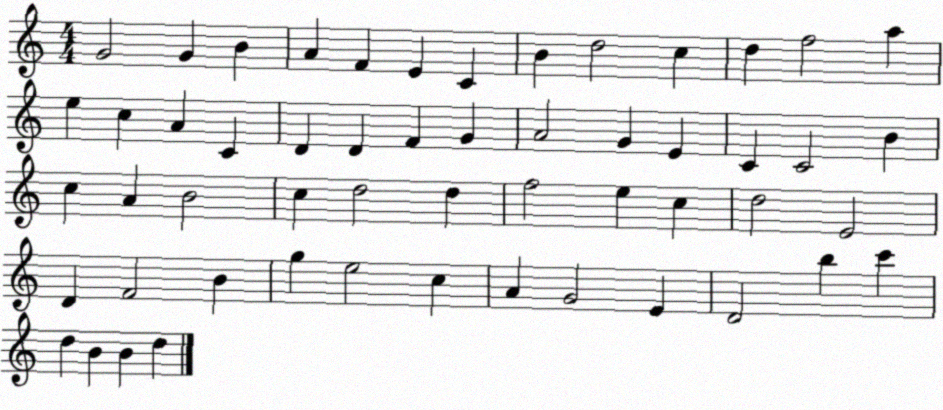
X:1
T:
M:4/4
L:1/8
K:C
G4 G2 B2 | A2 F2 E2 C2 | B2 d4 c2 | d2 f4 a2 |
e2 c2 A2 C2 | D2 D2 F2 G2 | A4 G2 E2 | C2 C4 B2 |
c2 A2 B4 | c2 d4 d2 | f4 e2 c2 | d4 E4 |
D2 F4 B2 | g2 e4 c2 | A2 G4 E2 | D4 b2 c'2 |
d2 B2 B2 d2 |]